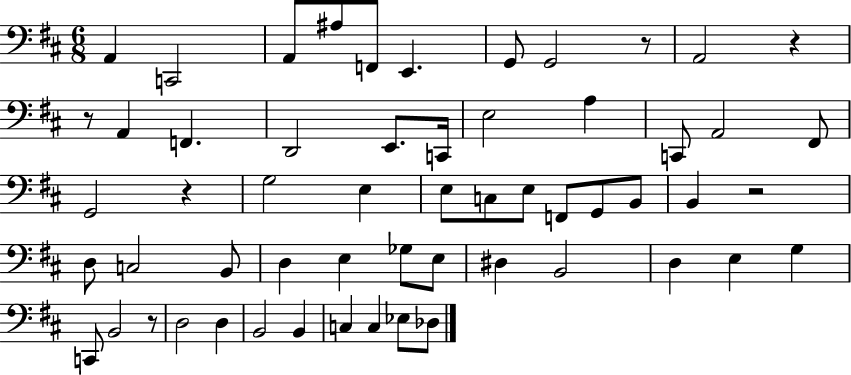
{
  \clef bass
  \numericTimeSignature
  \time 6/8
  \key d \major
  a,4 c,2 | a,8 ais8 f,8 e,4. | g,8 g,2 r8 | a,2 r4 | \break r8 a,4 f,4. | d,2 e,8. c,16 | e2 a4 | c,8 a,2 fis,8 | \break g,2 r4 | g2 e4 | e8 c8 e8 f,8 g,8 b,8 | b,4 r2 | \break d8 c2 b,8 | d4 e4 ges8 e8 | dis4 b,2 | d4 e4 g4 | \break c,8 b,2 r8 | d2 d4 | b,2 b,4 | c4 c4 ees8 des8 | \break \bar "|."
}